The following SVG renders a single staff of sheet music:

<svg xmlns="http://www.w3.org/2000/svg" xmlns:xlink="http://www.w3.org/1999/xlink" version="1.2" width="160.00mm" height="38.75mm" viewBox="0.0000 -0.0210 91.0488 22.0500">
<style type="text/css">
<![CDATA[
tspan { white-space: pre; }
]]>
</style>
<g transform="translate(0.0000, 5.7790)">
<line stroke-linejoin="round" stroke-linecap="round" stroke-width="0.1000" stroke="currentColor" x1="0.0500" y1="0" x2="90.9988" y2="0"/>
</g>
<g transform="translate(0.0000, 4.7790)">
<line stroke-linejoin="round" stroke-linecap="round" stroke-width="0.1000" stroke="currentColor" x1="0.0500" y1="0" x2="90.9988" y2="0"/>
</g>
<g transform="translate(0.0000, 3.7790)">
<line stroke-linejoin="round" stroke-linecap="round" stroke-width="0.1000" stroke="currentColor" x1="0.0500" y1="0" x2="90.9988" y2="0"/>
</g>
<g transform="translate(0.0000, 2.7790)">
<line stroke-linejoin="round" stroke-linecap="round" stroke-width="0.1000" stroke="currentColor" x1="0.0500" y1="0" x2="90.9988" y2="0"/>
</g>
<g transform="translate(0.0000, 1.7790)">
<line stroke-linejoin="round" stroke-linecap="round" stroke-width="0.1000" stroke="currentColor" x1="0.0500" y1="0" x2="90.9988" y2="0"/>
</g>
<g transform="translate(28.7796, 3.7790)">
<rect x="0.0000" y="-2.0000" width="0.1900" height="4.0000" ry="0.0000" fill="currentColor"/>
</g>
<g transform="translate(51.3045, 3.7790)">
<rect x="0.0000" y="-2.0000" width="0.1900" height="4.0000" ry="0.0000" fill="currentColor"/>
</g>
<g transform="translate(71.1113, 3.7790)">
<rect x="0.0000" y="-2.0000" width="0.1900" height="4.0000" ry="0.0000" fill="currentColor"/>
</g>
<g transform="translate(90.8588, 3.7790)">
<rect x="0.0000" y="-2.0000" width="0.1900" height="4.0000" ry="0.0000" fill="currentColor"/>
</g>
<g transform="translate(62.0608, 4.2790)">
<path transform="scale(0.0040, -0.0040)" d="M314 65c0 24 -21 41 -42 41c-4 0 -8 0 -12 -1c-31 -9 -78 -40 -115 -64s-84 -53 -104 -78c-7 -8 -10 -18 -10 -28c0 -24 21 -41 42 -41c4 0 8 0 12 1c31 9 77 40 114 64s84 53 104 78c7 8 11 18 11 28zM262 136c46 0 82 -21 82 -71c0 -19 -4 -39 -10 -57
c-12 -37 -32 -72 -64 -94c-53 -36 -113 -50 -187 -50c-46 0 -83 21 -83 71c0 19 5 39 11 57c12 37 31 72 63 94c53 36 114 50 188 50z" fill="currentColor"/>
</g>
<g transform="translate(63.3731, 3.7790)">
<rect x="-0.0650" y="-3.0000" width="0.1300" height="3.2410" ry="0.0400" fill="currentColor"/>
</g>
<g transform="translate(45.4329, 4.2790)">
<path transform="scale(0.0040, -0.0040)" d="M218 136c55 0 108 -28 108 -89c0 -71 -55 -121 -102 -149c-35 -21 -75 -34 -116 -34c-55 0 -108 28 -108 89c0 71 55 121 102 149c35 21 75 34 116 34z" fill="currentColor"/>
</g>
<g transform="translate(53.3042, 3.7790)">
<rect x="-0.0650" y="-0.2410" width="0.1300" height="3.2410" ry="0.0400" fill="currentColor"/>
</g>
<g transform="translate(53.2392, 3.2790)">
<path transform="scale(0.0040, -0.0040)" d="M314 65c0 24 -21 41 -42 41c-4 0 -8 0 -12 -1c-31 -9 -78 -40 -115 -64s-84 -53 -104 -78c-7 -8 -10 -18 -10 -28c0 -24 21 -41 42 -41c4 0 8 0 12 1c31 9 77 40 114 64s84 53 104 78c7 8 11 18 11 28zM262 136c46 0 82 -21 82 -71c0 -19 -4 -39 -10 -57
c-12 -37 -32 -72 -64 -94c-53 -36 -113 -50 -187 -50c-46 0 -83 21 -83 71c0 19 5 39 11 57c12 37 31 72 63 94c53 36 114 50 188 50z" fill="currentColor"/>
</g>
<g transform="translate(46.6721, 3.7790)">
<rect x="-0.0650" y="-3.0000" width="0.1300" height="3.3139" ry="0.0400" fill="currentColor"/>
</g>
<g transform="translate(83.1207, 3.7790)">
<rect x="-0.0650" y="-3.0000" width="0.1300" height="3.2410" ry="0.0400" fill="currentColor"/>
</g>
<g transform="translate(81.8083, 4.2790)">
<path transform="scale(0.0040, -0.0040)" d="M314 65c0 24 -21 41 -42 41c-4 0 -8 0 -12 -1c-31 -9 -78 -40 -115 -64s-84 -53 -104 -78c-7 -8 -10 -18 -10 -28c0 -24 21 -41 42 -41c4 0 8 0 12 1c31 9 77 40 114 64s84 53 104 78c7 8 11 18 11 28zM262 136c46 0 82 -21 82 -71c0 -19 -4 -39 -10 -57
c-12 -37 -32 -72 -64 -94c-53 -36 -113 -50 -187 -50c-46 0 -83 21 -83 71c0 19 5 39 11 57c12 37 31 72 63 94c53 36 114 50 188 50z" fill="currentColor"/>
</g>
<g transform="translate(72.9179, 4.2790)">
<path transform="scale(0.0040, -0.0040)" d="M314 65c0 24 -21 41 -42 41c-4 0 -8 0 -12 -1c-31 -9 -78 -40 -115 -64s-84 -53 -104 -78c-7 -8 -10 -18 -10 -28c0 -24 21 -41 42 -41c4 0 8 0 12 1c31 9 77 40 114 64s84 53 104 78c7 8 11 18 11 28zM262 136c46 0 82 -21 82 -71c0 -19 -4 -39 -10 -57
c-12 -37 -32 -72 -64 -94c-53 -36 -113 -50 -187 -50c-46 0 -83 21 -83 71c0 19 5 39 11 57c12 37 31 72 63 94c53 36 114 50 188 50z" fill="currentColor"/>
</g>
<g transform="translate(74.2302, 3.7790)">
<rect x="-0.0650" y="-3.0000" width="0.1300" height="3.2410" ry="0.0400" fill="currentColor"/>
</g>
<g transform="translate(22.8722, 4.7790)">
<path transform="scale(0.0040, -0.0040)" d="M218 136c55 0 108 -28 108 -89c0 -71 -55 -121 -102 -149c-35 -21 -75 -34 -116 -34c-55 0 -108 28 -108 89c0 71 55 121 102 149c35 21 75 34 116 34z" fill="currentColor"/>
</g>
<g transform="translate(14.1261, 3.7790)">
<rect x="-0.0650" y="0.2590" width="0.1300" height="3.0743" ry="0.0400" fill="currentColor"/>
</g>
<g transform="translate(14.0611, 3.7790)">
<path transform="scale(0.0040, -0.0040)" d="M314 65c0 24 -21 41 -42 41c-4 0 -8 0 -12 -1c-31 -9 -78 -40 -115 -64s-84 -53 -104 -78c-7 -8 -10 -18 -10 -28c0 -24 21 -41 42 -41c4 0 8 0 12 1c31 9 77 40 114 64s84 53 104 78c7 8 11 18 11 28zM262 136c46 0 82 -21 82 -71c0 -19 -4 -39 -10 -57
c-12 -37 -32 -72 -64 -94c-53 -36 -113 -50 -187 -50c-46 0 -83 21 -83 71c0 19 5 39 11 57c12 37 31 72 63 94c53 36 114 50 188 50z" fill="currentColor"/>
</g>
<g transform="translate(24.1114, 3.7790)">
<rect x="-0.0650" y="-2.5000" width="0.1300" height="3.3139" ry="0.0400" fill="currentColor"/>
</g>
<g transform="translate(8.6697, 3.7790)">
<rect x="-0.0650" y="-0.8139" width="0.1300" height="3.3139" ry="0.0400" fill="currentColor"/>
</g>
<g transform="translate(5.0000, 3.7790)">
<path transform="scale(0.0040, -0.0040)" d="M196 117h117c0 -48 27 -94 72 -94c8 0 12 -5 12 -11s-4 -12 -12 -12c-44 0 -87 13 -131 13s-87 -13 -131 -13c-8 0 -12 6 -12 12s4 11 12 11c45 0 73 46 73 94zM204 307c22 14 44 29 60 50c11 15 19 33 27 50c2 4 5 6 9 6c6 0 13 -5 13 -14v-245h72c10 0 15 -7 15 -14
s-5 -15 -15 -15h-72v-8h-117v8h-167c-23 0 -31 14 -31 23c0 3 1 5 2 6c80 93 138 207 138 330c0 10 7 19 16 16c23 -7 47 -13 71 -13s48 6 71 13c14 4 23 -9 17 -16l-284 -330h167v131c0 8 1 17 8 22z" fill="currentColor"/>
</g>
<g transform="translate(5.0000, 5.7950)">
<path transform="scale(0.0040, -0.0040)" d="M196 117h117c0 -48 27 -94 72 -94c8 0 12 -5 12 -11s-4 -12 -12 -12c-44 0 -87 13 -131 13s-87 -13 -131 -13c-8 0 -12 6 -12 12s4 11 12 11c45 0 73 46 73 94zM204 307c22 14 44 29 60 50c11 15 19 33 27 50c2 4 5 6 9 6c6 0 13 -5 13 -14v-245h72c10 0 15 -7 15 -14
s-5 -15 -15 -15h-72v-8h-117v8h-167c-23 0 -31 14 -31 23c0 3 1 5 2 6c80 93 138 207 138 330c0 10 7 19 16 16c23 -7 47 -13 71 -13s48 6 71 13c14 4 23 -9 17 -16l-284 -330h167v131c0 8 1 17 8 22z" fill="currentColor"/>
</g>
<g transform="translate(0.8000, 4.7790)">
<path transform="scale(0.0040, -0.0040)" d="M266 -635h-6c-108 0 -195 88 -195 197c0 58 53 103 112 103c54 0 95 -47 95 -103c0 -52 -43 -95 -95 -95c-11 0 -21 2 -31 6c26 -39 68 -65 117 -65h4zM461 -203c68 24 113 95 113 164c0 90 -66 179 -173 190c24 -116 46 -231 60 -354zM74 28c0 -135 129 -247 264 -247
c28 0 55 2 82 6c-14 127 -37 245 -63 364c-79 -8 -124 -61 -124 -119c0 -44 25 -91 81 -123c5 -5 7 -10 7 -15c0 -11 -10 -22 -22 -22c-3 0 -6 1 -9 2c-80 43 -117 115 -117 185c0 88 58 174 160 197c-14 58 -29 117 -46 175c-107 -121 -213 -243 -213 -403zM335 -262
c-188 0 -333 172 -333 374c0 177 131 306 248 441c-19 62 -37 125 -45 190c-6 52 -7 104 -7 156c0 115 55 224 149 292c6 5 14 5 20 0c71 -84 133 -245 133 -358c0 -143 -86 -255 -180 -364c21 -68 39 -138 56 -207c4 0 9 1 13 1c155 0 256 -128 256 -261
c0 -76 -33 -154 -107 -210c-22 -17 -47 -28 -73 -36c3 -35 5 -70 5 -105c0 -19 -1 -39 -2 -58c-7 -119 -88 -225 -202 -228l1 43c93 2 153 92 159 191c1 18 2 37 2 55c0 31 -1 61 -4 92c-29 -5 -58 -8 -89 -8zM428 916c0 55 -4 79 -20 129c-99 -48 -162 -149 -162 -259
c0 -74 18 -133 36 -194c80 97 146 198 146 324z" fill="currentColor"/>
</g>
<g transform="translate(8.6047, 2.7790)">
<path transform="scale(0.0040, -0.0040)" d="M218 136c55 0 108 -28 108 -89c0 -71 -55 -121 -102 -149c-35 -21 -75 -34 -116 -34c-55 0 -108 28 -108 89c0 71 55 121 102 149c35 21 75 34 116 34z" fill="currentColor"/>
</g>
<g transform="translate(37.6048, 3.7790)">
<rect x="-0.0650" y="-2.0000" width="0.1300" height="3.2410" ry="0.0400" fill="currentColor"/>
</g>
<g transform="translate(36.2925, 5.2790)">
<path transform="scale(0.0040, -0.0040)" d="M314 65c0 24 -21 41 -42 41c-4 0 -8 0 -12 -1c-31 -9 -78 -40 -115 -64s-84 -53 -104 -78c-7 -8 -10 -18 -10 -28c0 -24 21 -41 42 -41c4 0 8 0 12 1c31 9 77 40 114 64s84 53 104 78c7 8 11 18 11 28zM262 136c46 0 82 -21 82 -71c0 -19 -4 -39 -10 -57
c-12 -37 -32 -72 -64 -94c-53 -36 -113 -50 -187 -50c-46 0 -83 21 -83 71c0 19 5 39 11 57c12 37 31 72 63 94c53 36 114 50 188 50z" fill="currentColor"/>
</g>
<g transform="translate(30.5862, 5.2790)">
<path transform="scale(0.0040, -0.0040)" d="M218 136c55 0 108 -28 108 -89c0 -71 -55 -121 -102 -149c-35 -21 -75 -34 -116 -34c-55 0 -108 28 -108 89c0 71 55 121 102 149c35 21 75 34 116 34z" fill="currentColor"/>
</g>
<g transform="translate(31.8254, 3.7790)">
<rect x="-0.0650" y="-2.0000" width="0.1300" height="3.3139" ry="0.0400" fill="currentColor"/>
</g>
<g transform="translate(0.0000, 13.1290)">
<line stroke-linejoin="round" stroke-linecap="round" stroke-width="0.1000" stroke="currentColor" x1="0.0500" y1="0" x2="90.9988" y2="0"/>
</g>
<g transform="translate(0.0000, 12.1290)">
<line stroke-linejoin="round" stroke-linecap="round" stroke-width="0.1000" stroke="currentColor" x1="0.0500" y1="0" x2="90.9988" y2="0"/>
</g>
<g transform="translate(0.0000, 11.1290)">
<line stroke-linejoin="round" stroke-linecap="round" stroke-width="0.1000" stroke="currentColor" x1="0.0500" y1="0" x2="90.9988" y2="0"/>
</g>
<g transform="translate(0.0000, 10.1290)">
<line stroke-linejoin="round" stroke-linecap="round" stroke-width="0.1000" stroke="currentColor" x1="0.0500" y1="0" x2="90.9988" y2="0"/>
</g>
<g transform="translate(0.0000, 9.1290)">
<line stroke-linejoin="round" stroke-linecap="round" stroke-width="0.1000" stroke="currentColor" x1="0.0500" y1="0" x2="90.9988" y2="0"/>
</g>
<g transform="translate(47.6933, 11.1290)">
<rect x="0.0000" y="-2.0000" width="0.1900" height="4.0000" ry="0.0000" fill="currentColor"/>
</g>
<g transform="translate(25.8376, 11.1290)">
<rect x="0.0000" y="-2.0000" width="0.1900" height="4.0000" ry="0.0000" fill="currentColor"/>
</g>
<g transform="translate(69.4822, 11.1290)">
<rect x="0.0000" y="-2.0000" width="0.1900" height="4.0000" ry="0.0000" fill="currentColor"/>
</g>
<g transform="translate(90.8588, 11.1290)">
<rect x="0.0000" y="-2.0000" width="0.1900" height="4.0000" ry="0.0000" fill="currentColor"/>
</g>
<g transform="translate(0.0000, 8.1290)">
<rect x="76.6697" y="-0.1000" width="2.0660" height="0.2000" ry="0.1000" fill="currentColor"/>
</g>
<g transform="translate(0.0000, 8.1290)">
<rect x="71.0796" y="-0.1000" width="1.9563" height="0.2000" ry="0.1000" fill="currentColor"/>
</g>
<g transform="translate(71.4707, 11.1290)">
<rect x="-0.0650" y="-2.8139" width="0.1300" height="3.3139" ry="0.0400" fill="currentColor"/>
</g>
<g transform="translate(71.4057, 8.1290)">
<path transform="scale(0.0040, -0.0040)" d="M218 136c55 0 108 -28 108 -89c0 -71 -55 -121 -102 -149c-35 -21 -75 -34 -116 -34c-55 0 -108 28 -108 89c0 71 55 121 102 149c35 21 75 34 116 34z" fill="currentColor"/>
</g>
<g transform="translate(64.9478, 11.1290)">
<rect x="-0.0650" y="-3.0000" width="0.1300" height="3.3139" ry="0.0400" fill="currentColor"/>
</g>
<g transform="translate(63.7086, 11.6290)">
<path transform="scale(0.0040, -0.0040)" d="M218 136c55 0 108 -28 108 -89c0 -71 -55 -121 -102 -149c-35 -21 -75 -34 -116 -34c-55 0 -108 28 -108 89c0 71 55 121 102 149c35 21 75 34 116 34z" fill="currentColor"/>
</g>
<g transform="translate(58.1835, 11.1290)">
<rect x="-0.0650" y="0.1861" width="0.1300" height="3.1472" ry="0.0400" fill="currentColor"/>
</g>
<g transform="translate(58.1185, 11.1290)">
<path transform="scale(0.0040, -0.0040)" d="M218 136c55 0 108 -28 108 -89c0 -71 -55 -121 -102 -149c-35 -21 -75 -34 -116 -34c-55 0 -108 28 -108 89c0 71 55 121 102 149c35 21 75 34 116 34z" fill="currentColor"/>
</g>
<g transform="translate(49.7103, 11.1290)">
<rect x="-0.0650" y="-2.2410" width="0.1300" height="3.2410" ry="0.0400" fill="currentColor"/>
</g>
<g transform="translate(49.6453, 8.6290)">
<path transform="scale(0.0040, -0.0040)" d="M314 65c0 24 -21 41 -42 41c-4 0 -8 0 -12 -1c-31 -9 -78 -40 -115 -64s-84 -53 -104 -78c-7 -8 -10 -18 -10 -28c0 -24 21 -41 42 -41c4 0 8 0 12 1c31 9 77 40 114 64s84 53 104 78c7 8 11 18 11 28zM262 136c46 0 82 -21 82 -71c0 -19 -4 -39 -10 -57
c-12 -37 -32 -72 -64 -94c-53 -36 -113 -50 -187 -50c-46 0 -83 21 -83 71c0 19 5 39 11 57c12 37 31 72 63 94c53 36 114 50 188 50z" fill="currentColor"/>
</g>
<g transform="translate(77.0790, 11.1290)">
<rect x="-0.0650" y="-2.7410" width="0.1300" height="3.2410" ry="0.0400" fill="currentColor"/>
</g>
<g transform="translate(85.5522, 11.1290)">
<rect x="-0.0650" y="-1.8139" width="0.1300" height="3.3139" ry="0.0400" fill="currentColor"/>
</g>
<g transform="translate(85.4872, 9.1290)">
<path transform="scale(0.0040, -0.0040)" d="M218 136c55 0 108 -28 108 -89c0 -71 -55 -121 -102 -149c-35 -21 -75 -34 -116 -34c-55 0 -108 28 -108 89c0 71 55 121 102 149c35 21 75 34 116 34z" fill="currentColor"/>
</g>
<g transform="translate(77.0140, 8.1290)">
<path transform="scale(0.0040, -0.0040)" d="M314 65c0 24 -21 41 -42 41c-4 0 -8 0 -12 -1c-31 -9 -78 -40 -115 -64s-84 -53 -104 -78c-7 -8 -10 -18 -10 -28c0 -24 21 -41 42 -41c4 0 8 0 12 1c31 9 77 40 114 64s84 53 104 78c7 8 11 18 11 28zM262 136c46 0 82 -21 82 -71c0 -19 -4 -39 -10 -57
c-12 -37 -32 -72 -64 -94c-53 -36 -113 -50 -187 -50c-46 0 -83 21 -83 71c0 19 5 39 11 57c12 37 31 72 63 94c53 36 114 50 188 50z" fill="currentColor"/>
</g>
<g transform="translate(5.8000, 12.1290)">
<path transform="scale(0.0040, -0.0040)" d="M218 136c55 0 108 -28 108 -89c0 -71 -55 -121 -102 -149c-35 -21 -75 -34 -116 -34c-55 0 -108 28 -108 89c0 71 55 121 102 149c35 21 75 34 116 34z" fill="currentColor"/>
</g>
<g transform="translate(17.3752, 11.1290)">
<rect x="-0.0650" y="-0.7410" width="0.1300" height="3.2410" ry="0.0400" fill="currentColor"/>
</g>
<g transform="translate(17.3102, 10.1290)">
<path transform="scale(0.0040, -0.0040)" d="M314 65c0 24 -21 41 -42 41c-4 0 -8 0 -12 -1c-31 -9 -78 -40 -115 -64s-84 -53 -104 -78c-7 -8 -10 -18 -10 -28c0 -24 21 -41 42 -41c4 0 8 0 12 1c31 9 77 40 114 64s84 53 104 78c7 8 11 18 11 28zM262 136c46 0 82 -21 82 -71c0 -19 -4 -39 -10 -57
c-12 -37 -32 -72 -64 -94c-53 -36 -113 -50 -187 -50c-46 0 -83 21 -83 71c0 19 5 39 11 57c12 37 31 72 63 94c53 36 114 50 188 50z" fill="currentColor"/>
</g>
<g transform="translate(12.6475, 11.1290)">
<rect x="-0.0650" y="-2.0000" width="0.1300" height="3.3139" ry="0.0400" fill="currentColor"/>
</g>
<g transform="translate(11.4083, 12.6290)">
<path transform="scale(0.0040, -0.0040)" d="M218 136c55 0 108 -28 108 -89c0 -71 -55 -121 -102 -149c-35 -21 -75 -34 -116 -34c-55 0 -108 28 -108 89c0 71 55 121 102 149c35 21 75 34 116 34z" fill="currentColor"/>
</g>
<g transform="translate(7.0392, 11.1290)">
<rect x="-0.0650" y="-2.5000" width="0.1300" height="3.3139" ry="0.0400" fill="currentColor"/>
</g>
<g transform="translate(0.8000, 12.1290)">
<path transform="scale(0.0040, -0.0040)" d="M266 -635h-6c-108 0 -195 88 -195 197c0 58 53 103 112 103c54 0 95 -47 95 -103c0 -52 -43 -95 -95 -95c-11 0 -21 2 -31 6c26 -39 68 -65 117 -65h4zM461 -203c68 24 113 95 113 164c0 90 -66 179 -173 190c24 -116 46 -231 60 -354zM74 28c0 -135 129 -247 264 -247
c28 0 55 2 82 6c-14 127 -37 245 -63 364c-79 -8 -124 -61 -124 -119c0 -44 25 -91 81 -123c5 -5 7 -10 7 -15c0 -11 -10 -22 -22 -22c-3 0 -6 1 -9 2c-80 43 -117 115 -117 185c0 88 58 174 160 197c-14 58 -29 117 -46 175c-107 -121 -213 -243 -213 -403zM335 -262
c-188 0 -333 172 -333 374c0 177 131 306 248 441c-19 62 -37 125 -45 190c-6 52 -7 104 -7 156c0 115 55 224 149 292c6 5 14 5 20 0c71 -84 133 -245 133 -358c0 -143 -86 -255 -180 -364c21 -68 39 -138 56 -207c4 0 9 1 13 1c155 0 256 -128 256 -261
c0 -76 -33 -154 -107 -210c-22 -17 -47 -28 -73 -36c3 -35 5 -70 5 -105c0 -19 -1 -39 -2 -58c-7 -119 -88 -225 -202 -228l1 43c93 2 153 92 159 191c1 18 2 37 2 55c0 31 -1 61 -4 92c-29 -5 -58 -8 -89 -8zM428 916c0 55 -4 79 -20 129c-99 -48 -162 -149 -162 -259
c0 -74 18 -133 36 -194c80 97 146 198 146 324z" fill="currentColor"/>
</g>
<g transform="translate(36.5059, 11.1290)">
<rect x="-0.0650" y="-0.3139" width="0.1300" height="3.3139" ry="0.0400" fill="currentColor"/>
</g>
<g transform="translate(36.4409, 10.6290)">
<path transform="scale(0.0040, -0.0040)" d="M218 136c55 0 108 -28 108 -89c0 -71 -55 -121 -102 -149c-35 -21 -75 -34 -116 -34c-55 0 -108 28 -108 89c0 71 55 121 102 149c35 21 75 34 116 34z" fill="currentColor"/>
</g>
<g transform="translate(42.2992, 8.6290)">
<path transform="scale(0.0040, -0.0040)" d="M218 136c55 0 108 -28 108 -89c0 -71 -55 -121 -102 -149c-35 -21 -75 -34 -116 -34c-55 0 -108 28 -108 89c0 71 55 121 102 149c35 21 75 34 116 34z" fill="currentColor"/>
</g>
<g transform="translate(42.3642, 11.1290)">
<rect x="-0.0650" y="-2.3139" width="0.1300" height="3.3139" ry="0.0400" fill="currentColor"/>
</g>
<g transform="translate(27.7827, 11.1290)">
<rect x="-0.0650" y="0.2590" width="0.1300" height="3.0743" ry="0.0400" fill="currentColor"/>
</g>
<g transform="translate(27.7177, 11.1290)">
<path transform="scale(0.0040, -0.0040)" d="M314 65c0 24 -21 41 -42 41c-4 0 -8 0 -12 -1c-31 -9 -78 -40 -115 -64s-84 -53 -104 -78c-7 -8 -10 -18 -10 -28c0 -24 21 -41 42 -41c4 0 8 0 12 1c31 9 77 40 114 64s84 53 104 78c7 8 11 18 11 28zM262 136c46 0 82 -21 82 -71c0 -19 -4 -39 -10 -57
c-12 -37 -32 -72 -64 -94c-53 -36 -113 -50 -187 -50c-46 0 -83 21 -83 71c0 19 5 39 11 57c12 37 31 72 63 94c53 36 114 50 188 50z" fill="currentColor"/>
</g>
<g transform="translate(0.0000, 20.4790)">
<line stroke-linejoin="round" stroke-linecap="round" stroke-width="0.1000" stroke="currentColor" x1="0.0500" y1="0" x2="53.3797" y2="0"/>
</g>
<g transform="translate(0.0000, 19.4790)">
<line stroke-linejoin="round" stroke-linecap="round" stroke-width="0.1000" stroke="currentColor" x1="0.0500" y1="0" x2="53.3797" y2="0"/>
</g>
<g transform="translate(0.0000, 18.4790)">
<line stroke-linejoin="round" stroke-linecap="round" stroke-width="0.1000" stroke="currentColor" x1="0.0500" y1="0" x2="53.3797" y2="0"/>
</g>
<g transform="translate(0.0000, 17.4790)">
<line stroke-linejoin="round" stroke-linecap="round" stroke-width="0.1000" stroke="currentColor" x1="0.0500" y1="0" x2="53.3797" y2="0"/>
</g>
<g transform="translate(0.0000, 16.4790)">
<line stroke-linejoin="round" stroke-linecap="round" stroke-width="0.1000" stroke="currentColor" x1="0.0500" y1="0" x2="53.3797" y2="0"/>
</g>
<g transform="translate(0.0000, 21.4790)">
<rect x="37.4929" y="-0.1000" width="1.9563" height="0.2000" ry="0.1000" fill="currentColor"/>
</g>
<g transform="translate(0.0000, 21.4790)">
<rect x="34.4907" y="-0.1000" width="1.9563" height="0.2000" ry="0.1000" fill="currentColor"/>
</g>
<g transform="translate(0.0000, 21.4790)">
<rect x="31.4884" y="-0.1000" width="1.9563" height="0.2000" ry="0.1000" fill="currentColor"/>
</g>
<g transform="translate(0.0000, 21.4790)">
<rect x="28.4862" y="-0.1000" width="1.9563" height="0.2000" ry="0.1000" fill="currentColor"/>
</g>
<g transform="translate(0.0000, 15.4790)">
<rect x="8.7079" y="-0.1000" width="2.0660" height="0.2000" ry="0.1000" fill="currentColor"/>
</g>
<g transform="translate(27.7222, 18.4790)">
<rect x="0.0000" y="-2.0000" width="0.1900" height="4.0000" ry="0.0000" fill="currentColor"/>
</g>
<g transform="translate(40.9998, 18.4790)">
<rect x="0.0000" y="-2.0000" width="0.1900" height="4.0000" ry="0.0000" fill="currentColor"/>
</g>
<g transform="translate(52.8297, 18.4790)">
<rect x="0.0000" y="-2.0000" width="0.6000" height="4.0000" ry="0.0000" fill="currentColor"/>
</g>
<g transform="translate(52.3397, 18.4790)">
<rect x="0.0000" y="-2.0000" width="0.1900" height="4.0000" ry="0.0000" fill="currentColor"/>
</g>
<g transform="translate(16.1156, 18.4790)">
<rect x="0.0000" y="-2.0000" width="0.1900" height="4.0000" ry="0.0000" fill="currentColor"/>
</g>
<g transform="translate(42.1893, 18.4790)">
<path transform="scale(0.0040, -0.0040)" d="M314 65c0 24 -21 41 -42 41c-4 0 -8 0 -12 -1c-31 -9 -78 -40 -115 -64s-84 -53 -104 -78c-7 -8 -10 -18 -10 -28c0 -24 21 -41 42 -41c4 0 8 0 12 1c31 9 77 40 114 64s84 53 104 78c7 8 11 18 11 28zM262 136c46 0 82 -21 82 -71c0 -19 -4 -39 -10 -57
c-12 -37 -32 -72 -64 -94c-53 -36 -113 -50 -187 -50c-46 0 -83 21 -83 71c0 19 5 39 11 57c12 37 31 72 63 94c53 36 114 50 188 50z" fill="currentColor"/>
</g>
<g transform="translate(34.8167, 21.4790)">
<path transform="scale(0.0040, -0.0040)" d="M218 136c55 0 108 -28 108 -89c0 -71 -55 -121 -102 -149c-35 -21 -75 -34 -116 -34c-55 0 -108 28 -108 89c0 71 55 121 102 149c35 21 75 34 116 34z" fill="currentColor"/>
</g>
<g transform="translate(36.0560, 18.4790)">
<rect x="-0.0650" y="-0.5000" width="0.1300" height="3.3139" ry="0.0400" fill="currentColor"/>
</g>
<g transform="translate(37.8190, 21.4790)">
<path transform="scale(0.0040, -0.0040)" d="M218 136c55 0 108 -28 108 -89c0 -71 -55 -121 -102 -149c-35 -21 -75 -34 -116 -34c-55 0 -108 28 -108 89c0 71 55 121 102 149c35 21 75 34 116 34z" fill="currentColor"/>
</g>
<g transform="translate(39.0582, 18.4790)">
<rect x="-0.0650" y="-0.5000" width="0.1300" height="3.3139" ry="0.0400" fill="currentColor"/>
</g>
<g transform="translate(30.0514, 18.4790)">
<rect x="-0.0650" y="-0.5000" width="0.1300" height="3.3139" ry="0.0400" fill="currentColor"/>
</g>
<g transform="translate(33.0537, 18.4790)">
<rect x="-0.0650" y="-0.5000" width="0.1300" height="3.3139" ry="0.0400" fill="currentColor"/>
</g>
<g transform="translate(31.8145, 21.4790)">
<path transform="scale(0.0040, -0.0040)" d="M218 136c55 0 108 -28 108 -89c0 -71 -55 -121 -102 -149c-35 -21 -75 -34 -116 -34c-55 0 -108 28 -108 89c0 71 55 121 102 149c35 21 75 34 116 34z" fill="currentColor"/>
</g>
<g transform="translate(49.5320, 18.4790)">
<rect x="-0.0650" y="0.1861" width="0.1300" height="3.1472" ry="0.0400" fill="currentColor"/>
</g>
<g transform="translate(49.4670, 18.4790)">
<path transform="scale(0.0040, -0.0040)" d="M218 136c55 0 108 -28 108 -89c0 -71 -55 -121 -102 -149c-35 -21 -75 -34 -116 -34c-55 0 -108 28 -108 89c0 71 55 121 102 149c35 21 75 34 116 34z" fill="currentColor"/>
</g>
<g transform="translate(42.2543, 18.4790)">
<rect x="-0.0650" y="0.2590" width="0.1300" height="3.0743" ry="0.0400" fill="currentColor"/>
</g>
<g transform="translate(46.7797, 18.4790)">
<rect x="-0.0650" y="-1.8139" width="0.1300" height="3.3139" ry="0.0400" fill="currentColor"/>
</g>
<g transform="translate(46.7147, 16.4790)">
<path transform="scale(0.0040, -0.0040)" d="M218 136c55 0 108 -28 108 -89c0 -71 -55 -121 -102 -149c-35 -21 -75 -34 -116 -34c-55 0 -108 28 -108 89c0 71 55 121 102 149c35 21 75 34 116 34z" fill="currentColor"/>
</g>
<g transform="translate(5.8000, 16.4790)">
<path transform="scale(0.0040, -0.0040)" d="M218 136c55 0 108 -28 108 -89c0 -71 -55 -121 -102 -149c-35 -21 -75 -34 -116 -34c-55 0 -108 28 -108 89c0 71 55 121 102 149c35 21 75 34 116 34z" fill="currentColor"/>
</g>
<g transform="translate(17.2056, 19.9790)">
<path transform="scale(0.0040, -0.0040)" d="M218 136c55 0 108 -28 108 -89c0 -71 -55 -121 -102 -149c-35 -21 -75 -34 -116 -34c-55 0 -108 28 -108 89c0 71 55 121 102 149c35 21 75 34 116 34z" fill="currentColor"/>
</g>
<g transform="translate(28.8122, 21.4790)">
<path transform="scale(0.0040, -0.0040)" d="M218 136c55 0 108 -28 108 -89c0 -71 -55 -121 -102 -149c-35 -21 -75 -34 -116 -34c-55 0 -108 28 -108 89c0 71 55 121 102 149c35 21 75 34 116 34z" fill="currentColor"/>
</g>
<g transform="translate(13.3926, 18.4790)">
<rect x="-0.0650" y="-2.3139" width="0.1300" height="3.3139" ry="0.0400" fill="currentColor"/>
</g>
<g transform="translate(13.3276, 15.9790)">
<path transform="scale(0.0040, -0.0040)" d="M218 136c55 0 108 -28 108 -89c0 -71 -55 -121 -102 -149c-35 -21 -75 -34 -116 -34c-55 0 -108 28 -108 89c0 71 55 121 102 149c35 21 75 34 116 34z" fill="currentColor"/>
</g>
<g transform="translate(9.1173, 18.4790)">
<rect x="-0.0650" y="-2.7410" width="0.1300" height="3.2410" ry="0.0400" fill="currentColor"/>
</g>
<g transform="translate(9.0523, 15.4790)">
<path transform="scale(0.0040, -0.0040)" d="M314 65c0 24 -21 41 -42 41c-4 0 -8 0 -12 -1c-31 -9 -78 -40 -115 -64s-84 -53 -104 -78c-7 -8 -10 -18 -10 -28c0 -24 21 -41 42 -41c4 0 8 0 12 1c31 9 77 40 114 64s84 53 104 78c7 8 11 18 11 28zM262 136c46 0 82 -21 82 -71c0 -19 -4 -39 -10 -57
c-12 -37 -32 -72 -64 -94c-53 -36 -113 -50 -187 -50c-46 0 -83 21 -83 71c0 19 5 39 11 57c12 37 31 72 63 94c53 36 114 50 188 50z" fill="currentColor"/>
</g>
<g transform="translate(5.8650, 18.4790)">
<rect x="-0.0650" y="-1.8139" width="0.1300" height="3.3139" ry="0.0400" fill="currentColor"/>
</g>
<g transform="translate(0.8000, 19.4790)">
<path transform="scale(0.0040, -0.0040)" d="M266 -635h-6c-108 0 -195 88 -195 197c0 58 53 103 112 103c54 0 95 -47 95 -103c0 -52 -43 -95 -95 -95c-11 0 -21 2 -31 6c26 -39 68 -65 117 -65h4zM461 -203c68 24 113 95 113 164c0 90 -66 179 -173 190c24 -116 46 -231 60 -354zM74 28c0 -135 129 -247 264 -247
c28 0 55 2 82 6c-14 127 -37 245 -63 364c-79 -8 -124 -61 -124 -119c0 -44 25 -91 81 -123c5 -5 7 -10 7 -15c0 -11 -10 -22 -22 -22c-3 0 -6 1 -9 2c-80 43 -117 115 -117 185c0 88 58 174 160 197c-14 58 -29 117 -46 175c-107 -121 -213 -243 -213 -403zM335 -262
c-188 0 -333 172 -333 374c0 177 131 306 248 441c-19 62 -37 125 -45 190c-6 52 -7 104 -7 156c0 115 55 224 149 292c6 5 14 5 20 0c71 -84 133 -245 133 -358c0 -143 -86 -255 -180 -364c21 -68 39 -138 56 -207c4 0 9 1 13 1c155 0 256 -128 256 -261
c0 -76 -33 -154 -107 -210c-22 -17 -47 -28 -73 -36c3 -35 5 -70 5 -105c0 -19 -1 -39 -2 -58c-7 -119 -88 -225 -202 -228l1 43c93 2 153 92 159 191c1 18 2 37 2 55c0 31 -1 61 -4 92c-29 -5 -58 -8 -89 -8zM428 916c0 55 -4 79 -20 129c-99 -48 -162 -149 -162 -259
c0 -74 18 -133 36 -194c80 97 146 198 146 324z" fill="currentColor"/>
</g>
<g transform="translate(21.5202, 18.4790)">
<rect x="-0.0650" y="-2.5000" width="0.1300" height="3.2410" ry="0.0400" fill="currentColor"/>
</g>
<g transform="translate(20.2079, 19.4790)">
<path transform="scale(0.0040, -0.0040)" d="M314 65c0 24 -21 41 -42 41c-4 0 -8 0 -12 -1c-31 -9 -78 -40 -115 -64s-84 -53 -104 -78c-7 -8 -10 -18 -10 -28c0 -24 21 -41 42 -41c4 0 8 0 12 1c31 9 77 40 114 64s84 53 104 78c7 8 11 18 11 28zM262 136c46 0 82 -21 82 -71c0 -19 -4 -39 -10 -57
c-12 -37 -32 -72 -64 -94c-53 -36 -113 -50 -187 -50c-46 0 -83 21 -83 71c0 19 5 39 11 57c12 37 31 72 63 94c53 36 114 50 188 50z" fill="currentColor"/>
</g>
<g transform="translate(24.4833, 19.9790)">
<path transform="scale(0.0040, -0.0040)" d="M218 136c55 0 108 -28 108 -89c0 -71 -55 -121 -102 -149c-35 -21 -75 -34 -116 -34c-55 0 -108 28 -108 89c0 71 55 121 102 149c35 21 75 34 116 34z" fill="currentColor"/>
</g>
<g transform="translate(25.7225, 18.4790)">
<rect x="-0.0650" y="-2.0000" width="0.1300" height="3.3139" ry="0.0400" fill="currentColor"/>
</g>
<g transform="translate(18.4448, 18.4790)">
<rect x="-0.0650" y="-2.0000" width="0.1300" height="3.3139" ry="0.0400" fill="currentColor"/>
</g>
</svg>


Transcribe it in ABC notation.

X:1
T:
M:4/4
L:1/8
K:C
d2 B4 G2 | F2 F4 A2 | c4 A4 | A4 A4 |
G2 F2 d4 | B4 c2 g2 | g4 B2 A2 | a2 a4 f2 |
f2 a4 g2 | F2 G4 F2 | C2 C2 C2 C2 | B4 f2 B2 |]